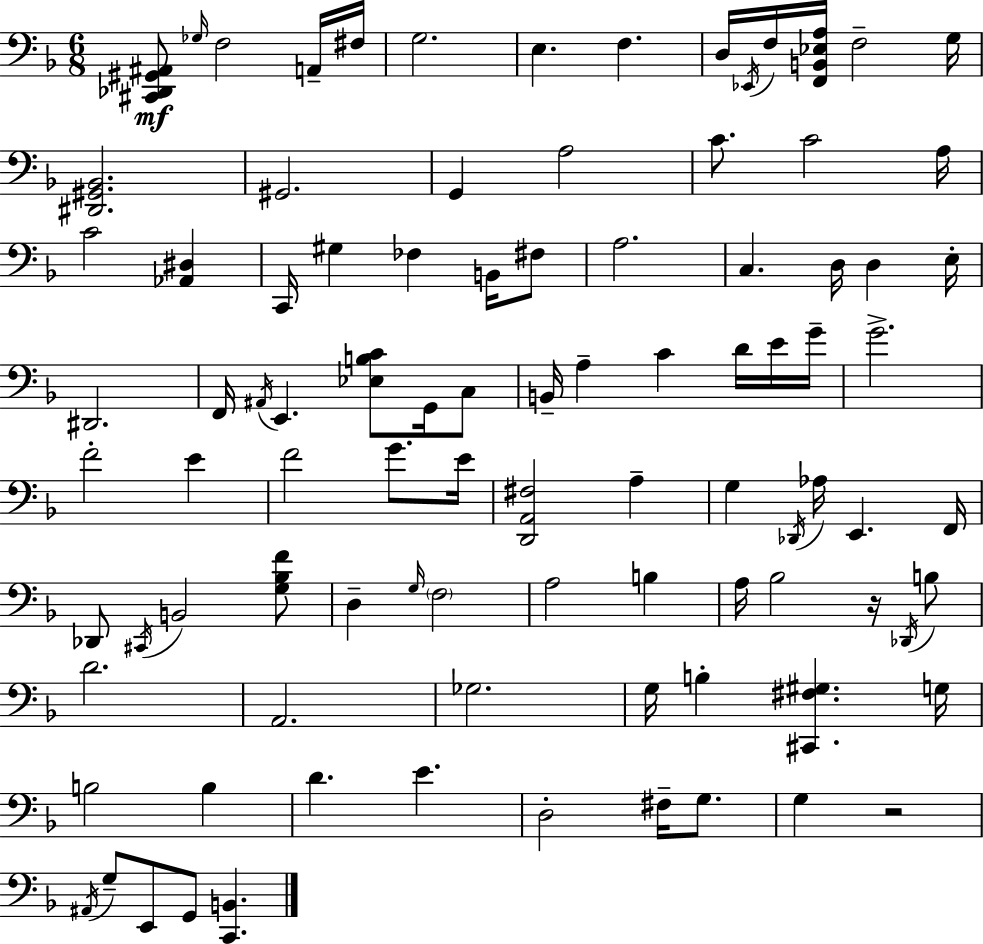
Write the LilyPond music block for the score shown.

{
  \clef bass
  \numericTimeSignature
  \time 6/8
  \key f \major
  <cis, des, gis, ais,>8\mf \grace { ges16 } f2 a,16-- fis16 | g2. | e4. f4. | d16 \acciaccatura { ees,16 } f16 <f, b, ees a>16 f2-- g16 | \break <dis, gis, bes,>2. | gis,2. | g,4 a2 | c'8. c'2 a16 | \break c'2 <aes, dis>4 | c,16 gis4 fes4 b,16 fis8 | a2. | c4. d16 d4 e16-. | \break dis,2. | f,16 \acciaccatura { ais,16 } e,4. <ees b c'>8 g,16 c8 | b,16-- a4-- c'4 d'16 e'16 g'16-- | g'2.-> | \break f'2-. e'4 | f'2 g'8. e'16 | <d, a, fis>2 a4-- | g4 \acciaccatura { des,16 } aes16 e,4. f,16 | \break des,8 \acciaccatura { cis,16 } b,2 <g bes f'>8 | d4-- \grace { g16 } \parenthesize f2 | a2 b4 | a16 bes2 r16 \acciaccatura { des,16 } b8 | \break d'2. | a,2. | ges2. | g16 b4-. <cis, fis gis>4. g16 | \break b2 b4 | d'4. e'4. | d2-. fis16-- g8. | g4 r2 | \break \acciaccatura { ais,16 } g8-- e,8 g,8 <c, b,>4. | \bar "|."
}